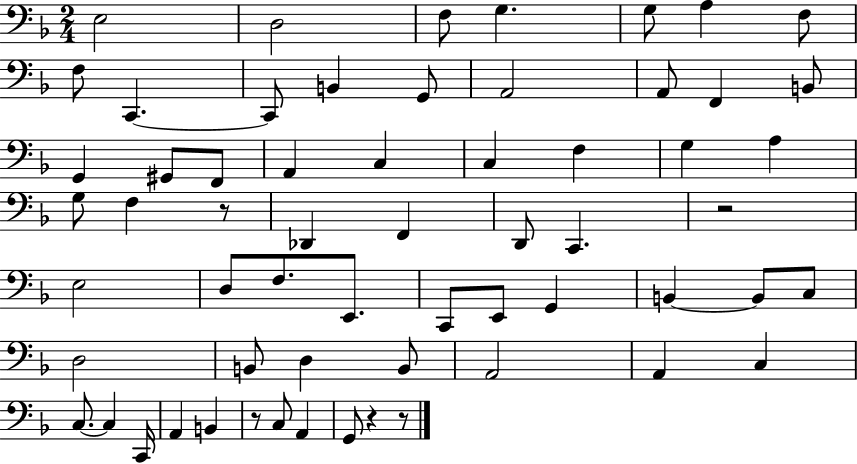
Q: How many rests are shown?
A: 5